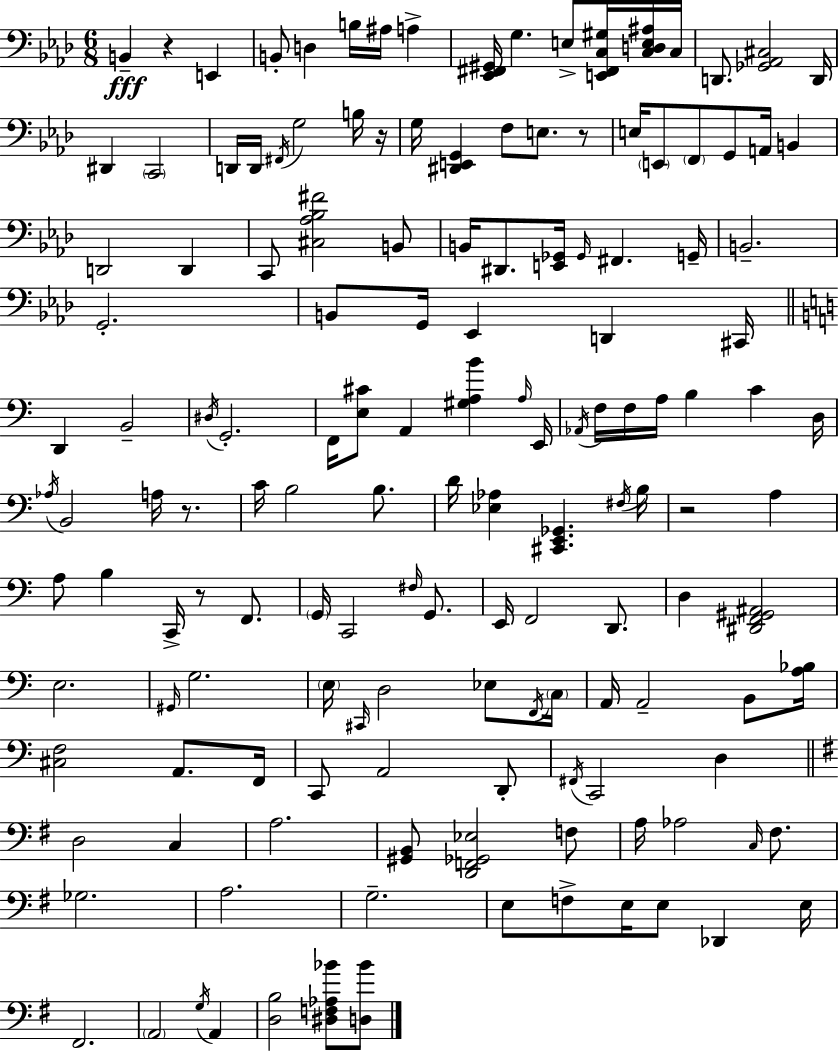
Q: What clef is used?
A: bass